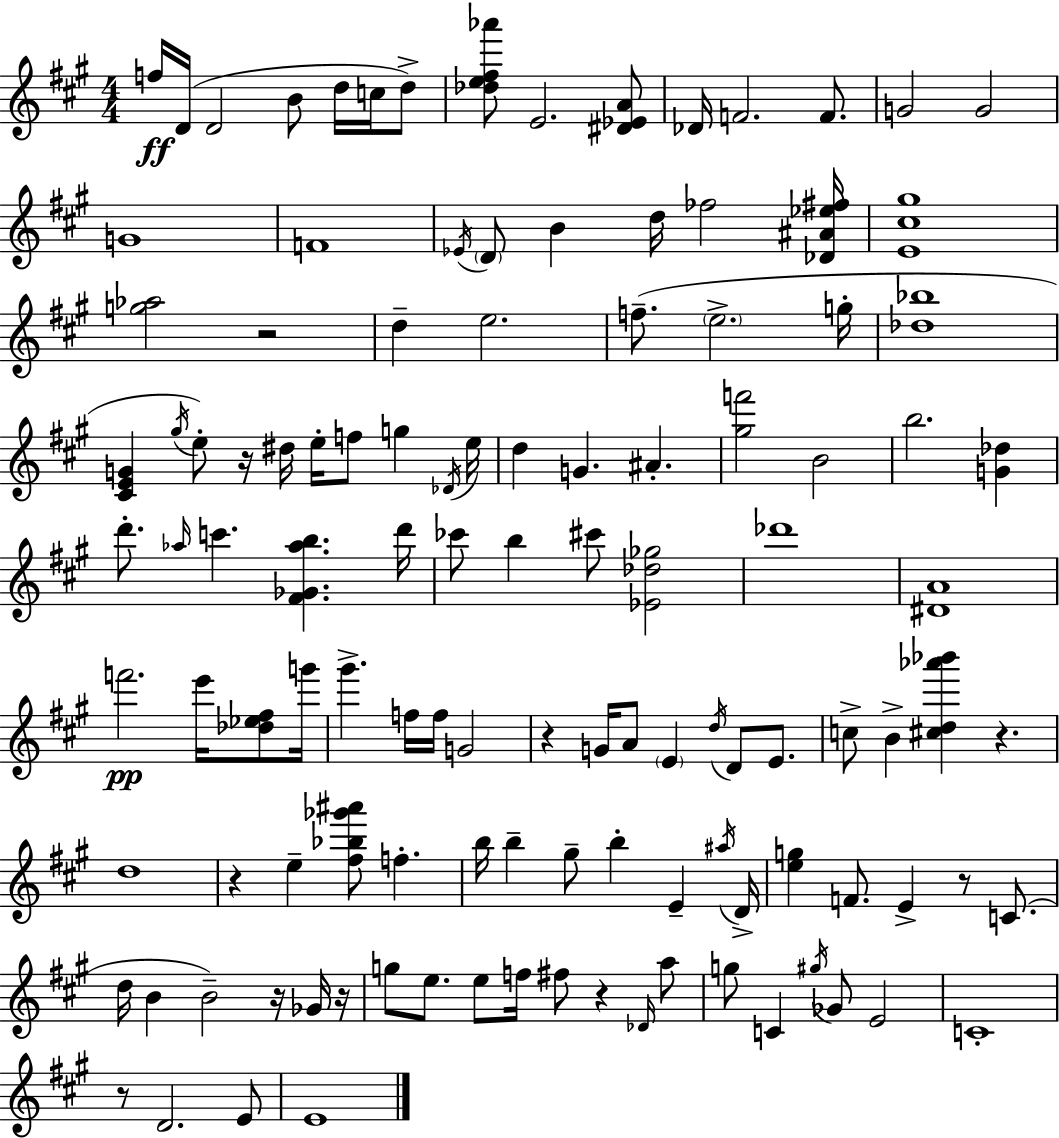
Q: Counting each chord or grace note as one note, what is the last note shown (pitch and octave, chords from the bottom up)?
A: E4